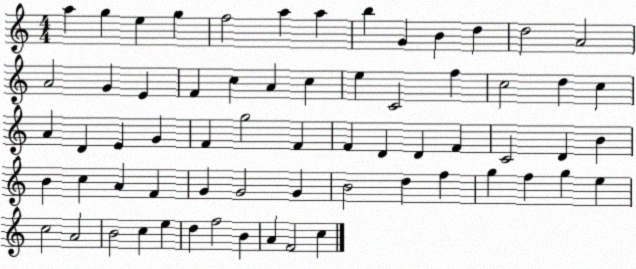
X:1
T:
M:4/4
L:1/8
K:C
a2 g2 e2 g2 | f4 a2 a2 | b2 G2 B2 d2 | d4 A4 |
A4 G2 E2 | F2 c2 A2 c2 | e2 C4 f2 | c4 d2 c2 |
A2 D2 E2 G2 | F2 g4 F2 | F2 D2 D2 F2 | C4 D2 B2 |
B2 c2 A2 F2 | G2 G4 G2 | B4 d2 f2 | g2 f2 g2 e2 |
c4 A4 | B4 c2 e2 | d2 f4 B2 | A2 F4 c2 |]